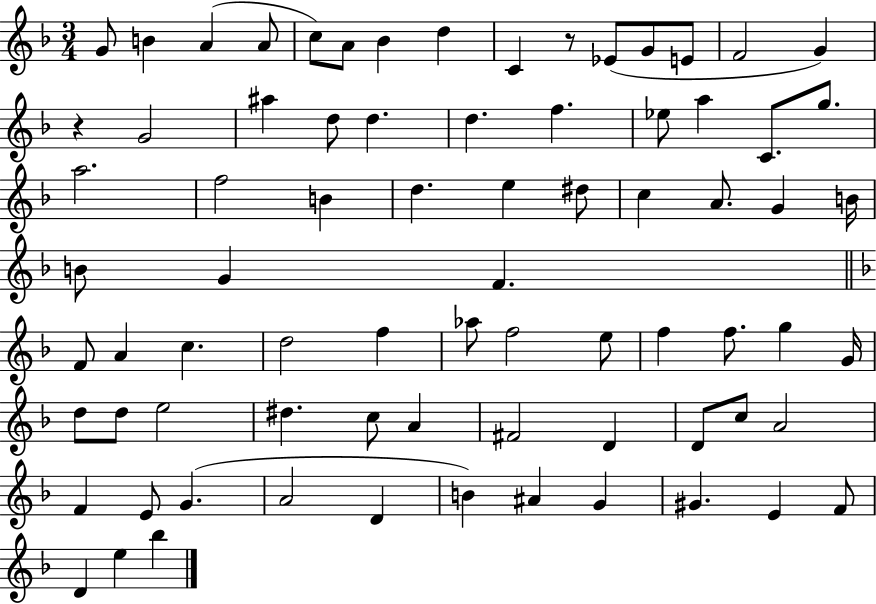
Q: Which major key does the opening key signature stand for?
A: F major